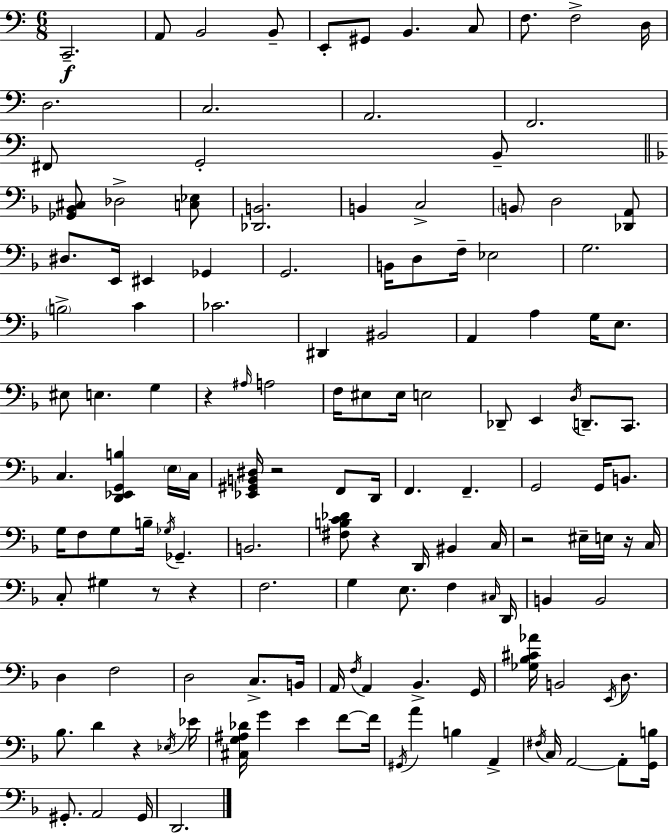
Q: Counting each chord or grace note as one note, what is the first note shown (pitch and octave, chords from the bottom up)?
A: C2